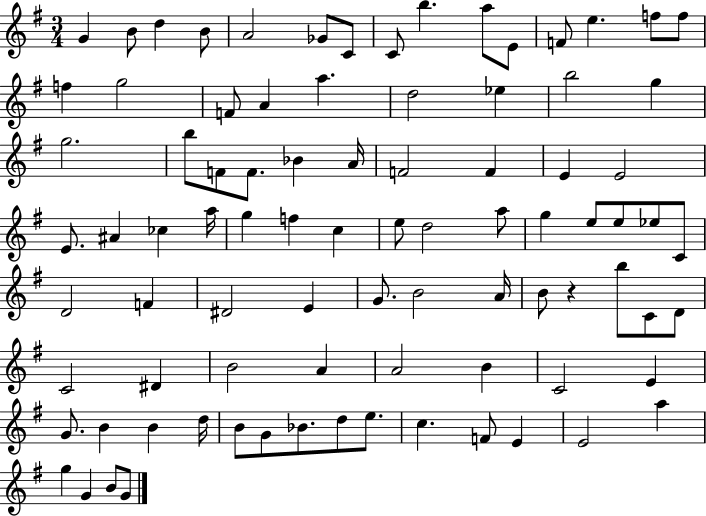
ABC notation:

X:1
T:
M:3/4
L:1/8
K:G
G2 B d2 B | A4 _G C | C b3 a E | =F e3 =f =f |
=f2 g4 | =F A2 a3 | d4 _e2 | b4 g2 |
g6 | b =F =F3/2 _B2 A/2 | =F4 =F2 | E2 E4 |
E3/2 ^A2 _c2 =a/2 | g2 =f2 c2 | e d4 a | g2 e e _e C |
D4 =F2 | ^D4 E2 | G3/2 B4 A/2 | B z2 b C D |
C4 ^D2 | B4 A2 | A4 B2 | C4 E2 |
G3/2 B2 B2 d/2 | B G _B3/2 d e3/2 | c3 =F E2 | E4 a2 |
g2 G2 B G |]